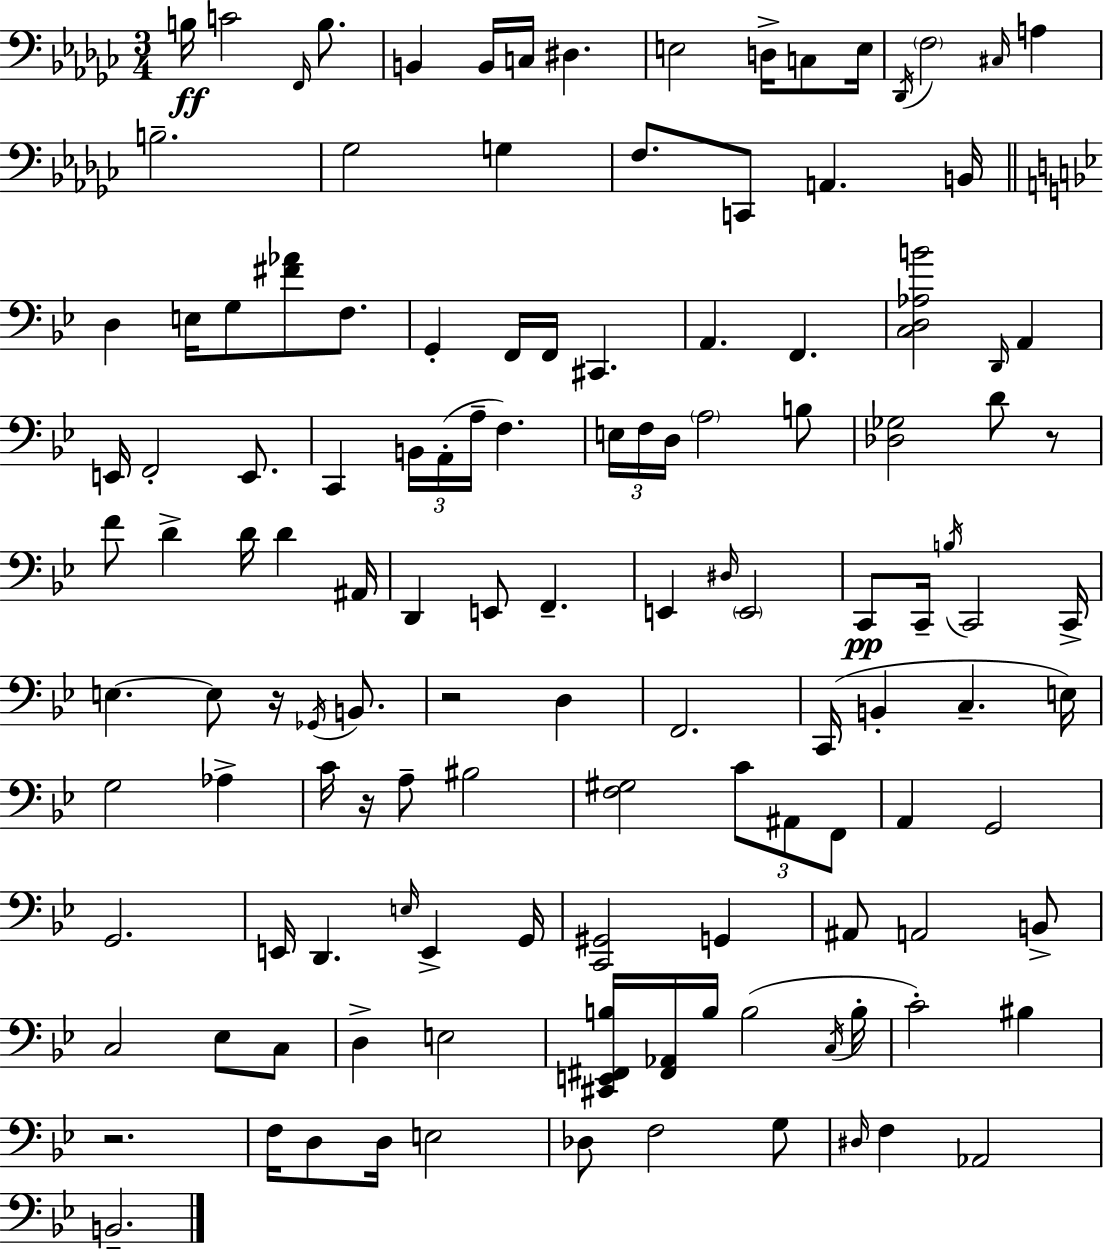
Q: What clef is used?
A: bass